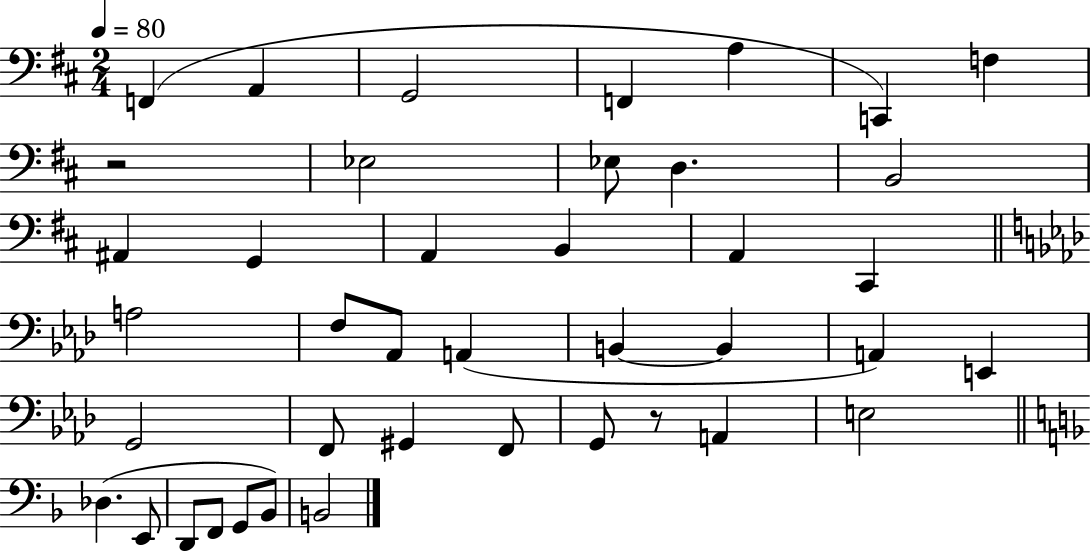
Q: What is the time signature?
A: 2/4